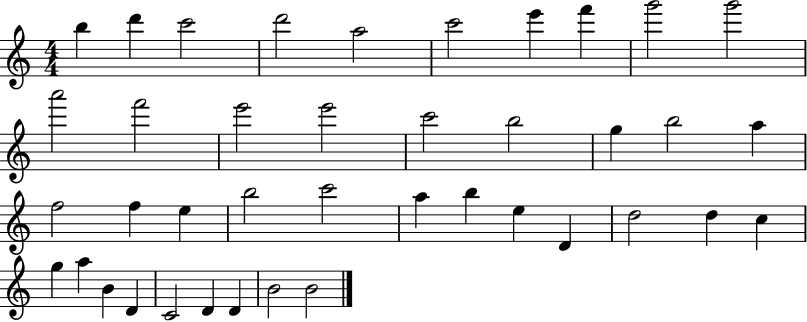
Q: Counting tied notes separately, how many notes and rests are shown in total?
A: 40